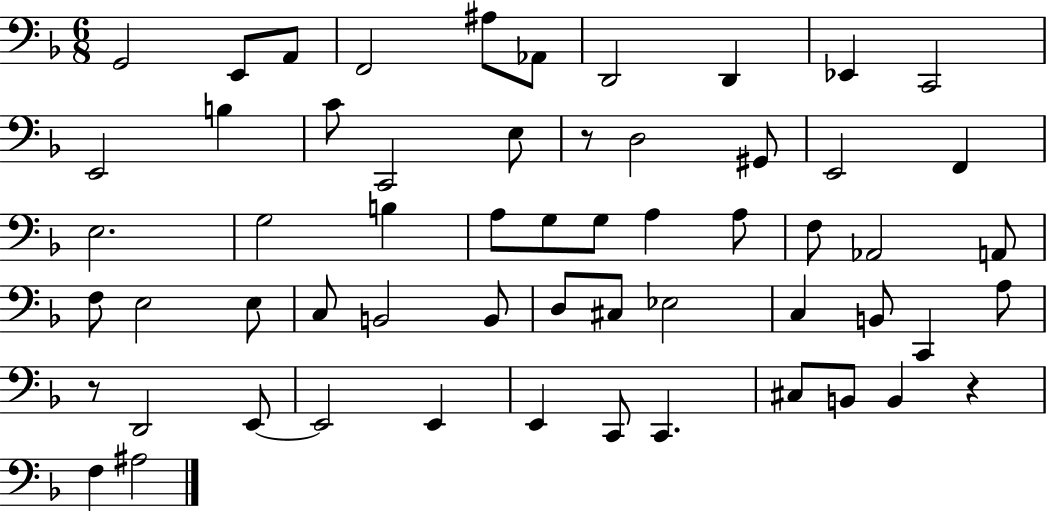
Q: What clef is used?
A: bass